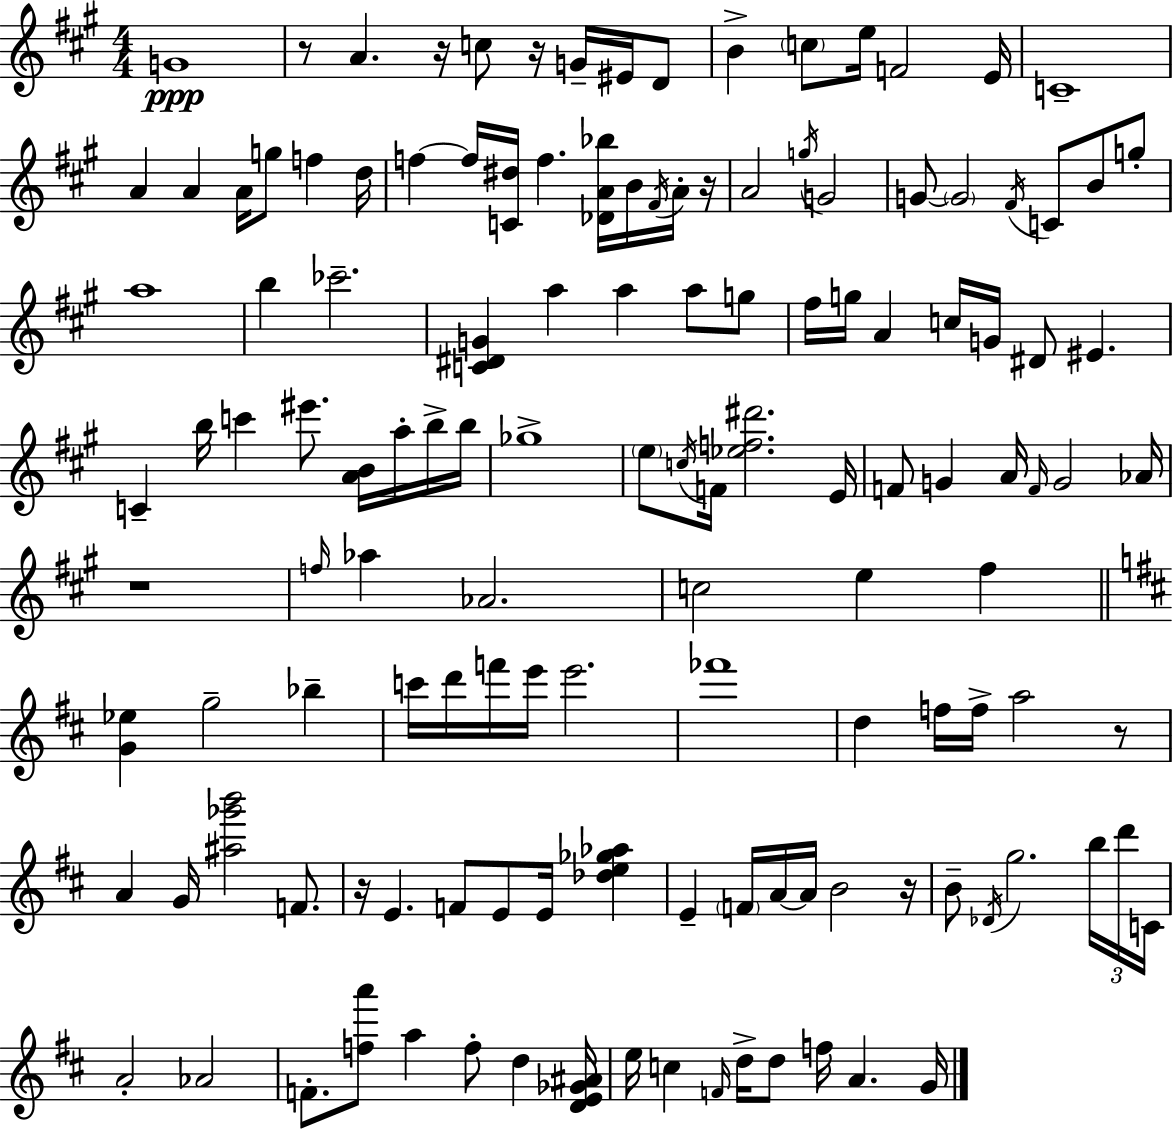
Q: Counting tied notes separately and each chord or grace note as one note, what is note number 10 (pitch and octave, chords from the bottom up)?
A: F4